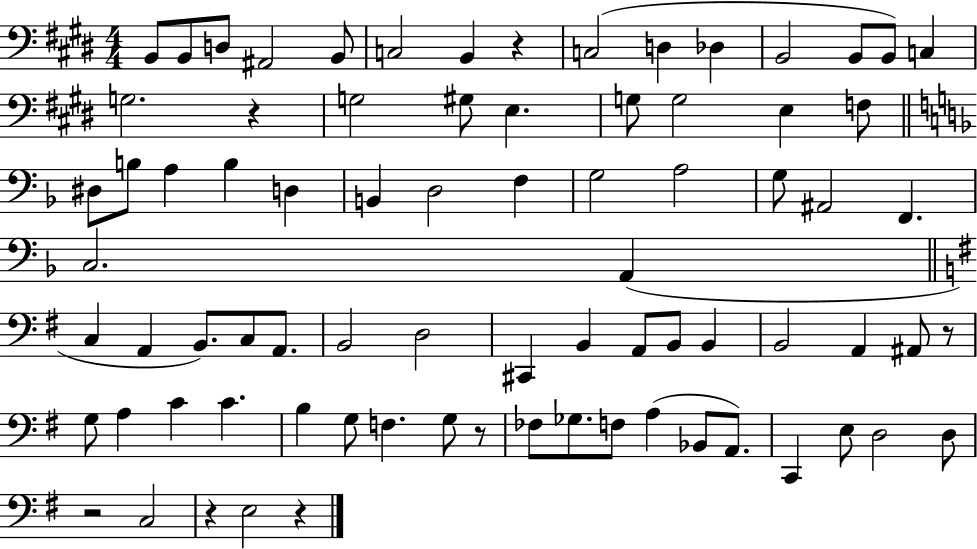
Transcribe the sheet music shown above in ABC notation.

X:1
T:
M:4/4
L:1/8
K:E clef=bass
B,, B,, =D, ^A,,4 B,, | =C,4 B,,2 z2 | (=C,4 =D,2 _D,2 | B,,4 B,, B,,) =C,2 |
=G,6 z2 | =G,4 ^G, E,3 | =G, =G,4 E,2 =F, ||
K:F clef=bass
^D, =B, A,2 =B,2 =D,2 | =B,,2 D,4 F,2 | G,4 A,4 | G, ^A,,4 F,,3 |
C,6 (A,,2 ||
K:G clef=bass
C,2 A,,2 B,,3/2) C, A,,3/2 | B,,4 D,4 | ^C,,2 B,,2 A,, B,, B,,2 | B,,4 A,,2 ^A,, z |
G, A,2 C2 C3 | B,2 G, =F,3 G, z | _F, _G,3/2 =F, (A,2 _B,, A,,3/2) | C,,2 E, D,4 D, |
z4 C,4 | z2 E,4 z2 |]